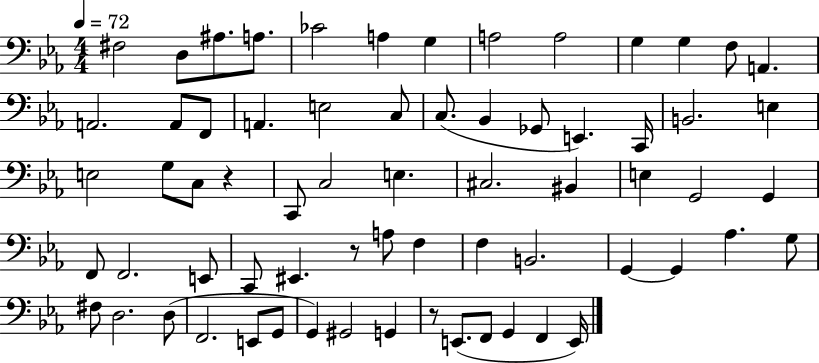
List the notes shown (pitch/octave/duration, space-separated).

F#3/h D3/e A#3/e. A3/e. Cb4/h A3/q G3/q A3/h A3/h G3/q G3/q F3/e A2/q. A2/h. A2/e F2/e A2/q. E3/h C3/e C3/e. Bb2/q Gb2/e E2/q. C2/s B2/h. E3/q E3/h G3/e C3/e R/q C2/e C3/h E3/q. C#3/h. B#2/q E3/q G2/h G2/q F2/e F2/h. E2/e C2/e E#2/q. R/e A3/e F3/q F3/q B2/h. G2/q G2/q Ab3/q. G3/e F#3/e D3/h. D3/e F2/h. E2/e G2/e G2/q G#2/h G2/q R/e E2/e. F2/e G2/q F2/q E2/s